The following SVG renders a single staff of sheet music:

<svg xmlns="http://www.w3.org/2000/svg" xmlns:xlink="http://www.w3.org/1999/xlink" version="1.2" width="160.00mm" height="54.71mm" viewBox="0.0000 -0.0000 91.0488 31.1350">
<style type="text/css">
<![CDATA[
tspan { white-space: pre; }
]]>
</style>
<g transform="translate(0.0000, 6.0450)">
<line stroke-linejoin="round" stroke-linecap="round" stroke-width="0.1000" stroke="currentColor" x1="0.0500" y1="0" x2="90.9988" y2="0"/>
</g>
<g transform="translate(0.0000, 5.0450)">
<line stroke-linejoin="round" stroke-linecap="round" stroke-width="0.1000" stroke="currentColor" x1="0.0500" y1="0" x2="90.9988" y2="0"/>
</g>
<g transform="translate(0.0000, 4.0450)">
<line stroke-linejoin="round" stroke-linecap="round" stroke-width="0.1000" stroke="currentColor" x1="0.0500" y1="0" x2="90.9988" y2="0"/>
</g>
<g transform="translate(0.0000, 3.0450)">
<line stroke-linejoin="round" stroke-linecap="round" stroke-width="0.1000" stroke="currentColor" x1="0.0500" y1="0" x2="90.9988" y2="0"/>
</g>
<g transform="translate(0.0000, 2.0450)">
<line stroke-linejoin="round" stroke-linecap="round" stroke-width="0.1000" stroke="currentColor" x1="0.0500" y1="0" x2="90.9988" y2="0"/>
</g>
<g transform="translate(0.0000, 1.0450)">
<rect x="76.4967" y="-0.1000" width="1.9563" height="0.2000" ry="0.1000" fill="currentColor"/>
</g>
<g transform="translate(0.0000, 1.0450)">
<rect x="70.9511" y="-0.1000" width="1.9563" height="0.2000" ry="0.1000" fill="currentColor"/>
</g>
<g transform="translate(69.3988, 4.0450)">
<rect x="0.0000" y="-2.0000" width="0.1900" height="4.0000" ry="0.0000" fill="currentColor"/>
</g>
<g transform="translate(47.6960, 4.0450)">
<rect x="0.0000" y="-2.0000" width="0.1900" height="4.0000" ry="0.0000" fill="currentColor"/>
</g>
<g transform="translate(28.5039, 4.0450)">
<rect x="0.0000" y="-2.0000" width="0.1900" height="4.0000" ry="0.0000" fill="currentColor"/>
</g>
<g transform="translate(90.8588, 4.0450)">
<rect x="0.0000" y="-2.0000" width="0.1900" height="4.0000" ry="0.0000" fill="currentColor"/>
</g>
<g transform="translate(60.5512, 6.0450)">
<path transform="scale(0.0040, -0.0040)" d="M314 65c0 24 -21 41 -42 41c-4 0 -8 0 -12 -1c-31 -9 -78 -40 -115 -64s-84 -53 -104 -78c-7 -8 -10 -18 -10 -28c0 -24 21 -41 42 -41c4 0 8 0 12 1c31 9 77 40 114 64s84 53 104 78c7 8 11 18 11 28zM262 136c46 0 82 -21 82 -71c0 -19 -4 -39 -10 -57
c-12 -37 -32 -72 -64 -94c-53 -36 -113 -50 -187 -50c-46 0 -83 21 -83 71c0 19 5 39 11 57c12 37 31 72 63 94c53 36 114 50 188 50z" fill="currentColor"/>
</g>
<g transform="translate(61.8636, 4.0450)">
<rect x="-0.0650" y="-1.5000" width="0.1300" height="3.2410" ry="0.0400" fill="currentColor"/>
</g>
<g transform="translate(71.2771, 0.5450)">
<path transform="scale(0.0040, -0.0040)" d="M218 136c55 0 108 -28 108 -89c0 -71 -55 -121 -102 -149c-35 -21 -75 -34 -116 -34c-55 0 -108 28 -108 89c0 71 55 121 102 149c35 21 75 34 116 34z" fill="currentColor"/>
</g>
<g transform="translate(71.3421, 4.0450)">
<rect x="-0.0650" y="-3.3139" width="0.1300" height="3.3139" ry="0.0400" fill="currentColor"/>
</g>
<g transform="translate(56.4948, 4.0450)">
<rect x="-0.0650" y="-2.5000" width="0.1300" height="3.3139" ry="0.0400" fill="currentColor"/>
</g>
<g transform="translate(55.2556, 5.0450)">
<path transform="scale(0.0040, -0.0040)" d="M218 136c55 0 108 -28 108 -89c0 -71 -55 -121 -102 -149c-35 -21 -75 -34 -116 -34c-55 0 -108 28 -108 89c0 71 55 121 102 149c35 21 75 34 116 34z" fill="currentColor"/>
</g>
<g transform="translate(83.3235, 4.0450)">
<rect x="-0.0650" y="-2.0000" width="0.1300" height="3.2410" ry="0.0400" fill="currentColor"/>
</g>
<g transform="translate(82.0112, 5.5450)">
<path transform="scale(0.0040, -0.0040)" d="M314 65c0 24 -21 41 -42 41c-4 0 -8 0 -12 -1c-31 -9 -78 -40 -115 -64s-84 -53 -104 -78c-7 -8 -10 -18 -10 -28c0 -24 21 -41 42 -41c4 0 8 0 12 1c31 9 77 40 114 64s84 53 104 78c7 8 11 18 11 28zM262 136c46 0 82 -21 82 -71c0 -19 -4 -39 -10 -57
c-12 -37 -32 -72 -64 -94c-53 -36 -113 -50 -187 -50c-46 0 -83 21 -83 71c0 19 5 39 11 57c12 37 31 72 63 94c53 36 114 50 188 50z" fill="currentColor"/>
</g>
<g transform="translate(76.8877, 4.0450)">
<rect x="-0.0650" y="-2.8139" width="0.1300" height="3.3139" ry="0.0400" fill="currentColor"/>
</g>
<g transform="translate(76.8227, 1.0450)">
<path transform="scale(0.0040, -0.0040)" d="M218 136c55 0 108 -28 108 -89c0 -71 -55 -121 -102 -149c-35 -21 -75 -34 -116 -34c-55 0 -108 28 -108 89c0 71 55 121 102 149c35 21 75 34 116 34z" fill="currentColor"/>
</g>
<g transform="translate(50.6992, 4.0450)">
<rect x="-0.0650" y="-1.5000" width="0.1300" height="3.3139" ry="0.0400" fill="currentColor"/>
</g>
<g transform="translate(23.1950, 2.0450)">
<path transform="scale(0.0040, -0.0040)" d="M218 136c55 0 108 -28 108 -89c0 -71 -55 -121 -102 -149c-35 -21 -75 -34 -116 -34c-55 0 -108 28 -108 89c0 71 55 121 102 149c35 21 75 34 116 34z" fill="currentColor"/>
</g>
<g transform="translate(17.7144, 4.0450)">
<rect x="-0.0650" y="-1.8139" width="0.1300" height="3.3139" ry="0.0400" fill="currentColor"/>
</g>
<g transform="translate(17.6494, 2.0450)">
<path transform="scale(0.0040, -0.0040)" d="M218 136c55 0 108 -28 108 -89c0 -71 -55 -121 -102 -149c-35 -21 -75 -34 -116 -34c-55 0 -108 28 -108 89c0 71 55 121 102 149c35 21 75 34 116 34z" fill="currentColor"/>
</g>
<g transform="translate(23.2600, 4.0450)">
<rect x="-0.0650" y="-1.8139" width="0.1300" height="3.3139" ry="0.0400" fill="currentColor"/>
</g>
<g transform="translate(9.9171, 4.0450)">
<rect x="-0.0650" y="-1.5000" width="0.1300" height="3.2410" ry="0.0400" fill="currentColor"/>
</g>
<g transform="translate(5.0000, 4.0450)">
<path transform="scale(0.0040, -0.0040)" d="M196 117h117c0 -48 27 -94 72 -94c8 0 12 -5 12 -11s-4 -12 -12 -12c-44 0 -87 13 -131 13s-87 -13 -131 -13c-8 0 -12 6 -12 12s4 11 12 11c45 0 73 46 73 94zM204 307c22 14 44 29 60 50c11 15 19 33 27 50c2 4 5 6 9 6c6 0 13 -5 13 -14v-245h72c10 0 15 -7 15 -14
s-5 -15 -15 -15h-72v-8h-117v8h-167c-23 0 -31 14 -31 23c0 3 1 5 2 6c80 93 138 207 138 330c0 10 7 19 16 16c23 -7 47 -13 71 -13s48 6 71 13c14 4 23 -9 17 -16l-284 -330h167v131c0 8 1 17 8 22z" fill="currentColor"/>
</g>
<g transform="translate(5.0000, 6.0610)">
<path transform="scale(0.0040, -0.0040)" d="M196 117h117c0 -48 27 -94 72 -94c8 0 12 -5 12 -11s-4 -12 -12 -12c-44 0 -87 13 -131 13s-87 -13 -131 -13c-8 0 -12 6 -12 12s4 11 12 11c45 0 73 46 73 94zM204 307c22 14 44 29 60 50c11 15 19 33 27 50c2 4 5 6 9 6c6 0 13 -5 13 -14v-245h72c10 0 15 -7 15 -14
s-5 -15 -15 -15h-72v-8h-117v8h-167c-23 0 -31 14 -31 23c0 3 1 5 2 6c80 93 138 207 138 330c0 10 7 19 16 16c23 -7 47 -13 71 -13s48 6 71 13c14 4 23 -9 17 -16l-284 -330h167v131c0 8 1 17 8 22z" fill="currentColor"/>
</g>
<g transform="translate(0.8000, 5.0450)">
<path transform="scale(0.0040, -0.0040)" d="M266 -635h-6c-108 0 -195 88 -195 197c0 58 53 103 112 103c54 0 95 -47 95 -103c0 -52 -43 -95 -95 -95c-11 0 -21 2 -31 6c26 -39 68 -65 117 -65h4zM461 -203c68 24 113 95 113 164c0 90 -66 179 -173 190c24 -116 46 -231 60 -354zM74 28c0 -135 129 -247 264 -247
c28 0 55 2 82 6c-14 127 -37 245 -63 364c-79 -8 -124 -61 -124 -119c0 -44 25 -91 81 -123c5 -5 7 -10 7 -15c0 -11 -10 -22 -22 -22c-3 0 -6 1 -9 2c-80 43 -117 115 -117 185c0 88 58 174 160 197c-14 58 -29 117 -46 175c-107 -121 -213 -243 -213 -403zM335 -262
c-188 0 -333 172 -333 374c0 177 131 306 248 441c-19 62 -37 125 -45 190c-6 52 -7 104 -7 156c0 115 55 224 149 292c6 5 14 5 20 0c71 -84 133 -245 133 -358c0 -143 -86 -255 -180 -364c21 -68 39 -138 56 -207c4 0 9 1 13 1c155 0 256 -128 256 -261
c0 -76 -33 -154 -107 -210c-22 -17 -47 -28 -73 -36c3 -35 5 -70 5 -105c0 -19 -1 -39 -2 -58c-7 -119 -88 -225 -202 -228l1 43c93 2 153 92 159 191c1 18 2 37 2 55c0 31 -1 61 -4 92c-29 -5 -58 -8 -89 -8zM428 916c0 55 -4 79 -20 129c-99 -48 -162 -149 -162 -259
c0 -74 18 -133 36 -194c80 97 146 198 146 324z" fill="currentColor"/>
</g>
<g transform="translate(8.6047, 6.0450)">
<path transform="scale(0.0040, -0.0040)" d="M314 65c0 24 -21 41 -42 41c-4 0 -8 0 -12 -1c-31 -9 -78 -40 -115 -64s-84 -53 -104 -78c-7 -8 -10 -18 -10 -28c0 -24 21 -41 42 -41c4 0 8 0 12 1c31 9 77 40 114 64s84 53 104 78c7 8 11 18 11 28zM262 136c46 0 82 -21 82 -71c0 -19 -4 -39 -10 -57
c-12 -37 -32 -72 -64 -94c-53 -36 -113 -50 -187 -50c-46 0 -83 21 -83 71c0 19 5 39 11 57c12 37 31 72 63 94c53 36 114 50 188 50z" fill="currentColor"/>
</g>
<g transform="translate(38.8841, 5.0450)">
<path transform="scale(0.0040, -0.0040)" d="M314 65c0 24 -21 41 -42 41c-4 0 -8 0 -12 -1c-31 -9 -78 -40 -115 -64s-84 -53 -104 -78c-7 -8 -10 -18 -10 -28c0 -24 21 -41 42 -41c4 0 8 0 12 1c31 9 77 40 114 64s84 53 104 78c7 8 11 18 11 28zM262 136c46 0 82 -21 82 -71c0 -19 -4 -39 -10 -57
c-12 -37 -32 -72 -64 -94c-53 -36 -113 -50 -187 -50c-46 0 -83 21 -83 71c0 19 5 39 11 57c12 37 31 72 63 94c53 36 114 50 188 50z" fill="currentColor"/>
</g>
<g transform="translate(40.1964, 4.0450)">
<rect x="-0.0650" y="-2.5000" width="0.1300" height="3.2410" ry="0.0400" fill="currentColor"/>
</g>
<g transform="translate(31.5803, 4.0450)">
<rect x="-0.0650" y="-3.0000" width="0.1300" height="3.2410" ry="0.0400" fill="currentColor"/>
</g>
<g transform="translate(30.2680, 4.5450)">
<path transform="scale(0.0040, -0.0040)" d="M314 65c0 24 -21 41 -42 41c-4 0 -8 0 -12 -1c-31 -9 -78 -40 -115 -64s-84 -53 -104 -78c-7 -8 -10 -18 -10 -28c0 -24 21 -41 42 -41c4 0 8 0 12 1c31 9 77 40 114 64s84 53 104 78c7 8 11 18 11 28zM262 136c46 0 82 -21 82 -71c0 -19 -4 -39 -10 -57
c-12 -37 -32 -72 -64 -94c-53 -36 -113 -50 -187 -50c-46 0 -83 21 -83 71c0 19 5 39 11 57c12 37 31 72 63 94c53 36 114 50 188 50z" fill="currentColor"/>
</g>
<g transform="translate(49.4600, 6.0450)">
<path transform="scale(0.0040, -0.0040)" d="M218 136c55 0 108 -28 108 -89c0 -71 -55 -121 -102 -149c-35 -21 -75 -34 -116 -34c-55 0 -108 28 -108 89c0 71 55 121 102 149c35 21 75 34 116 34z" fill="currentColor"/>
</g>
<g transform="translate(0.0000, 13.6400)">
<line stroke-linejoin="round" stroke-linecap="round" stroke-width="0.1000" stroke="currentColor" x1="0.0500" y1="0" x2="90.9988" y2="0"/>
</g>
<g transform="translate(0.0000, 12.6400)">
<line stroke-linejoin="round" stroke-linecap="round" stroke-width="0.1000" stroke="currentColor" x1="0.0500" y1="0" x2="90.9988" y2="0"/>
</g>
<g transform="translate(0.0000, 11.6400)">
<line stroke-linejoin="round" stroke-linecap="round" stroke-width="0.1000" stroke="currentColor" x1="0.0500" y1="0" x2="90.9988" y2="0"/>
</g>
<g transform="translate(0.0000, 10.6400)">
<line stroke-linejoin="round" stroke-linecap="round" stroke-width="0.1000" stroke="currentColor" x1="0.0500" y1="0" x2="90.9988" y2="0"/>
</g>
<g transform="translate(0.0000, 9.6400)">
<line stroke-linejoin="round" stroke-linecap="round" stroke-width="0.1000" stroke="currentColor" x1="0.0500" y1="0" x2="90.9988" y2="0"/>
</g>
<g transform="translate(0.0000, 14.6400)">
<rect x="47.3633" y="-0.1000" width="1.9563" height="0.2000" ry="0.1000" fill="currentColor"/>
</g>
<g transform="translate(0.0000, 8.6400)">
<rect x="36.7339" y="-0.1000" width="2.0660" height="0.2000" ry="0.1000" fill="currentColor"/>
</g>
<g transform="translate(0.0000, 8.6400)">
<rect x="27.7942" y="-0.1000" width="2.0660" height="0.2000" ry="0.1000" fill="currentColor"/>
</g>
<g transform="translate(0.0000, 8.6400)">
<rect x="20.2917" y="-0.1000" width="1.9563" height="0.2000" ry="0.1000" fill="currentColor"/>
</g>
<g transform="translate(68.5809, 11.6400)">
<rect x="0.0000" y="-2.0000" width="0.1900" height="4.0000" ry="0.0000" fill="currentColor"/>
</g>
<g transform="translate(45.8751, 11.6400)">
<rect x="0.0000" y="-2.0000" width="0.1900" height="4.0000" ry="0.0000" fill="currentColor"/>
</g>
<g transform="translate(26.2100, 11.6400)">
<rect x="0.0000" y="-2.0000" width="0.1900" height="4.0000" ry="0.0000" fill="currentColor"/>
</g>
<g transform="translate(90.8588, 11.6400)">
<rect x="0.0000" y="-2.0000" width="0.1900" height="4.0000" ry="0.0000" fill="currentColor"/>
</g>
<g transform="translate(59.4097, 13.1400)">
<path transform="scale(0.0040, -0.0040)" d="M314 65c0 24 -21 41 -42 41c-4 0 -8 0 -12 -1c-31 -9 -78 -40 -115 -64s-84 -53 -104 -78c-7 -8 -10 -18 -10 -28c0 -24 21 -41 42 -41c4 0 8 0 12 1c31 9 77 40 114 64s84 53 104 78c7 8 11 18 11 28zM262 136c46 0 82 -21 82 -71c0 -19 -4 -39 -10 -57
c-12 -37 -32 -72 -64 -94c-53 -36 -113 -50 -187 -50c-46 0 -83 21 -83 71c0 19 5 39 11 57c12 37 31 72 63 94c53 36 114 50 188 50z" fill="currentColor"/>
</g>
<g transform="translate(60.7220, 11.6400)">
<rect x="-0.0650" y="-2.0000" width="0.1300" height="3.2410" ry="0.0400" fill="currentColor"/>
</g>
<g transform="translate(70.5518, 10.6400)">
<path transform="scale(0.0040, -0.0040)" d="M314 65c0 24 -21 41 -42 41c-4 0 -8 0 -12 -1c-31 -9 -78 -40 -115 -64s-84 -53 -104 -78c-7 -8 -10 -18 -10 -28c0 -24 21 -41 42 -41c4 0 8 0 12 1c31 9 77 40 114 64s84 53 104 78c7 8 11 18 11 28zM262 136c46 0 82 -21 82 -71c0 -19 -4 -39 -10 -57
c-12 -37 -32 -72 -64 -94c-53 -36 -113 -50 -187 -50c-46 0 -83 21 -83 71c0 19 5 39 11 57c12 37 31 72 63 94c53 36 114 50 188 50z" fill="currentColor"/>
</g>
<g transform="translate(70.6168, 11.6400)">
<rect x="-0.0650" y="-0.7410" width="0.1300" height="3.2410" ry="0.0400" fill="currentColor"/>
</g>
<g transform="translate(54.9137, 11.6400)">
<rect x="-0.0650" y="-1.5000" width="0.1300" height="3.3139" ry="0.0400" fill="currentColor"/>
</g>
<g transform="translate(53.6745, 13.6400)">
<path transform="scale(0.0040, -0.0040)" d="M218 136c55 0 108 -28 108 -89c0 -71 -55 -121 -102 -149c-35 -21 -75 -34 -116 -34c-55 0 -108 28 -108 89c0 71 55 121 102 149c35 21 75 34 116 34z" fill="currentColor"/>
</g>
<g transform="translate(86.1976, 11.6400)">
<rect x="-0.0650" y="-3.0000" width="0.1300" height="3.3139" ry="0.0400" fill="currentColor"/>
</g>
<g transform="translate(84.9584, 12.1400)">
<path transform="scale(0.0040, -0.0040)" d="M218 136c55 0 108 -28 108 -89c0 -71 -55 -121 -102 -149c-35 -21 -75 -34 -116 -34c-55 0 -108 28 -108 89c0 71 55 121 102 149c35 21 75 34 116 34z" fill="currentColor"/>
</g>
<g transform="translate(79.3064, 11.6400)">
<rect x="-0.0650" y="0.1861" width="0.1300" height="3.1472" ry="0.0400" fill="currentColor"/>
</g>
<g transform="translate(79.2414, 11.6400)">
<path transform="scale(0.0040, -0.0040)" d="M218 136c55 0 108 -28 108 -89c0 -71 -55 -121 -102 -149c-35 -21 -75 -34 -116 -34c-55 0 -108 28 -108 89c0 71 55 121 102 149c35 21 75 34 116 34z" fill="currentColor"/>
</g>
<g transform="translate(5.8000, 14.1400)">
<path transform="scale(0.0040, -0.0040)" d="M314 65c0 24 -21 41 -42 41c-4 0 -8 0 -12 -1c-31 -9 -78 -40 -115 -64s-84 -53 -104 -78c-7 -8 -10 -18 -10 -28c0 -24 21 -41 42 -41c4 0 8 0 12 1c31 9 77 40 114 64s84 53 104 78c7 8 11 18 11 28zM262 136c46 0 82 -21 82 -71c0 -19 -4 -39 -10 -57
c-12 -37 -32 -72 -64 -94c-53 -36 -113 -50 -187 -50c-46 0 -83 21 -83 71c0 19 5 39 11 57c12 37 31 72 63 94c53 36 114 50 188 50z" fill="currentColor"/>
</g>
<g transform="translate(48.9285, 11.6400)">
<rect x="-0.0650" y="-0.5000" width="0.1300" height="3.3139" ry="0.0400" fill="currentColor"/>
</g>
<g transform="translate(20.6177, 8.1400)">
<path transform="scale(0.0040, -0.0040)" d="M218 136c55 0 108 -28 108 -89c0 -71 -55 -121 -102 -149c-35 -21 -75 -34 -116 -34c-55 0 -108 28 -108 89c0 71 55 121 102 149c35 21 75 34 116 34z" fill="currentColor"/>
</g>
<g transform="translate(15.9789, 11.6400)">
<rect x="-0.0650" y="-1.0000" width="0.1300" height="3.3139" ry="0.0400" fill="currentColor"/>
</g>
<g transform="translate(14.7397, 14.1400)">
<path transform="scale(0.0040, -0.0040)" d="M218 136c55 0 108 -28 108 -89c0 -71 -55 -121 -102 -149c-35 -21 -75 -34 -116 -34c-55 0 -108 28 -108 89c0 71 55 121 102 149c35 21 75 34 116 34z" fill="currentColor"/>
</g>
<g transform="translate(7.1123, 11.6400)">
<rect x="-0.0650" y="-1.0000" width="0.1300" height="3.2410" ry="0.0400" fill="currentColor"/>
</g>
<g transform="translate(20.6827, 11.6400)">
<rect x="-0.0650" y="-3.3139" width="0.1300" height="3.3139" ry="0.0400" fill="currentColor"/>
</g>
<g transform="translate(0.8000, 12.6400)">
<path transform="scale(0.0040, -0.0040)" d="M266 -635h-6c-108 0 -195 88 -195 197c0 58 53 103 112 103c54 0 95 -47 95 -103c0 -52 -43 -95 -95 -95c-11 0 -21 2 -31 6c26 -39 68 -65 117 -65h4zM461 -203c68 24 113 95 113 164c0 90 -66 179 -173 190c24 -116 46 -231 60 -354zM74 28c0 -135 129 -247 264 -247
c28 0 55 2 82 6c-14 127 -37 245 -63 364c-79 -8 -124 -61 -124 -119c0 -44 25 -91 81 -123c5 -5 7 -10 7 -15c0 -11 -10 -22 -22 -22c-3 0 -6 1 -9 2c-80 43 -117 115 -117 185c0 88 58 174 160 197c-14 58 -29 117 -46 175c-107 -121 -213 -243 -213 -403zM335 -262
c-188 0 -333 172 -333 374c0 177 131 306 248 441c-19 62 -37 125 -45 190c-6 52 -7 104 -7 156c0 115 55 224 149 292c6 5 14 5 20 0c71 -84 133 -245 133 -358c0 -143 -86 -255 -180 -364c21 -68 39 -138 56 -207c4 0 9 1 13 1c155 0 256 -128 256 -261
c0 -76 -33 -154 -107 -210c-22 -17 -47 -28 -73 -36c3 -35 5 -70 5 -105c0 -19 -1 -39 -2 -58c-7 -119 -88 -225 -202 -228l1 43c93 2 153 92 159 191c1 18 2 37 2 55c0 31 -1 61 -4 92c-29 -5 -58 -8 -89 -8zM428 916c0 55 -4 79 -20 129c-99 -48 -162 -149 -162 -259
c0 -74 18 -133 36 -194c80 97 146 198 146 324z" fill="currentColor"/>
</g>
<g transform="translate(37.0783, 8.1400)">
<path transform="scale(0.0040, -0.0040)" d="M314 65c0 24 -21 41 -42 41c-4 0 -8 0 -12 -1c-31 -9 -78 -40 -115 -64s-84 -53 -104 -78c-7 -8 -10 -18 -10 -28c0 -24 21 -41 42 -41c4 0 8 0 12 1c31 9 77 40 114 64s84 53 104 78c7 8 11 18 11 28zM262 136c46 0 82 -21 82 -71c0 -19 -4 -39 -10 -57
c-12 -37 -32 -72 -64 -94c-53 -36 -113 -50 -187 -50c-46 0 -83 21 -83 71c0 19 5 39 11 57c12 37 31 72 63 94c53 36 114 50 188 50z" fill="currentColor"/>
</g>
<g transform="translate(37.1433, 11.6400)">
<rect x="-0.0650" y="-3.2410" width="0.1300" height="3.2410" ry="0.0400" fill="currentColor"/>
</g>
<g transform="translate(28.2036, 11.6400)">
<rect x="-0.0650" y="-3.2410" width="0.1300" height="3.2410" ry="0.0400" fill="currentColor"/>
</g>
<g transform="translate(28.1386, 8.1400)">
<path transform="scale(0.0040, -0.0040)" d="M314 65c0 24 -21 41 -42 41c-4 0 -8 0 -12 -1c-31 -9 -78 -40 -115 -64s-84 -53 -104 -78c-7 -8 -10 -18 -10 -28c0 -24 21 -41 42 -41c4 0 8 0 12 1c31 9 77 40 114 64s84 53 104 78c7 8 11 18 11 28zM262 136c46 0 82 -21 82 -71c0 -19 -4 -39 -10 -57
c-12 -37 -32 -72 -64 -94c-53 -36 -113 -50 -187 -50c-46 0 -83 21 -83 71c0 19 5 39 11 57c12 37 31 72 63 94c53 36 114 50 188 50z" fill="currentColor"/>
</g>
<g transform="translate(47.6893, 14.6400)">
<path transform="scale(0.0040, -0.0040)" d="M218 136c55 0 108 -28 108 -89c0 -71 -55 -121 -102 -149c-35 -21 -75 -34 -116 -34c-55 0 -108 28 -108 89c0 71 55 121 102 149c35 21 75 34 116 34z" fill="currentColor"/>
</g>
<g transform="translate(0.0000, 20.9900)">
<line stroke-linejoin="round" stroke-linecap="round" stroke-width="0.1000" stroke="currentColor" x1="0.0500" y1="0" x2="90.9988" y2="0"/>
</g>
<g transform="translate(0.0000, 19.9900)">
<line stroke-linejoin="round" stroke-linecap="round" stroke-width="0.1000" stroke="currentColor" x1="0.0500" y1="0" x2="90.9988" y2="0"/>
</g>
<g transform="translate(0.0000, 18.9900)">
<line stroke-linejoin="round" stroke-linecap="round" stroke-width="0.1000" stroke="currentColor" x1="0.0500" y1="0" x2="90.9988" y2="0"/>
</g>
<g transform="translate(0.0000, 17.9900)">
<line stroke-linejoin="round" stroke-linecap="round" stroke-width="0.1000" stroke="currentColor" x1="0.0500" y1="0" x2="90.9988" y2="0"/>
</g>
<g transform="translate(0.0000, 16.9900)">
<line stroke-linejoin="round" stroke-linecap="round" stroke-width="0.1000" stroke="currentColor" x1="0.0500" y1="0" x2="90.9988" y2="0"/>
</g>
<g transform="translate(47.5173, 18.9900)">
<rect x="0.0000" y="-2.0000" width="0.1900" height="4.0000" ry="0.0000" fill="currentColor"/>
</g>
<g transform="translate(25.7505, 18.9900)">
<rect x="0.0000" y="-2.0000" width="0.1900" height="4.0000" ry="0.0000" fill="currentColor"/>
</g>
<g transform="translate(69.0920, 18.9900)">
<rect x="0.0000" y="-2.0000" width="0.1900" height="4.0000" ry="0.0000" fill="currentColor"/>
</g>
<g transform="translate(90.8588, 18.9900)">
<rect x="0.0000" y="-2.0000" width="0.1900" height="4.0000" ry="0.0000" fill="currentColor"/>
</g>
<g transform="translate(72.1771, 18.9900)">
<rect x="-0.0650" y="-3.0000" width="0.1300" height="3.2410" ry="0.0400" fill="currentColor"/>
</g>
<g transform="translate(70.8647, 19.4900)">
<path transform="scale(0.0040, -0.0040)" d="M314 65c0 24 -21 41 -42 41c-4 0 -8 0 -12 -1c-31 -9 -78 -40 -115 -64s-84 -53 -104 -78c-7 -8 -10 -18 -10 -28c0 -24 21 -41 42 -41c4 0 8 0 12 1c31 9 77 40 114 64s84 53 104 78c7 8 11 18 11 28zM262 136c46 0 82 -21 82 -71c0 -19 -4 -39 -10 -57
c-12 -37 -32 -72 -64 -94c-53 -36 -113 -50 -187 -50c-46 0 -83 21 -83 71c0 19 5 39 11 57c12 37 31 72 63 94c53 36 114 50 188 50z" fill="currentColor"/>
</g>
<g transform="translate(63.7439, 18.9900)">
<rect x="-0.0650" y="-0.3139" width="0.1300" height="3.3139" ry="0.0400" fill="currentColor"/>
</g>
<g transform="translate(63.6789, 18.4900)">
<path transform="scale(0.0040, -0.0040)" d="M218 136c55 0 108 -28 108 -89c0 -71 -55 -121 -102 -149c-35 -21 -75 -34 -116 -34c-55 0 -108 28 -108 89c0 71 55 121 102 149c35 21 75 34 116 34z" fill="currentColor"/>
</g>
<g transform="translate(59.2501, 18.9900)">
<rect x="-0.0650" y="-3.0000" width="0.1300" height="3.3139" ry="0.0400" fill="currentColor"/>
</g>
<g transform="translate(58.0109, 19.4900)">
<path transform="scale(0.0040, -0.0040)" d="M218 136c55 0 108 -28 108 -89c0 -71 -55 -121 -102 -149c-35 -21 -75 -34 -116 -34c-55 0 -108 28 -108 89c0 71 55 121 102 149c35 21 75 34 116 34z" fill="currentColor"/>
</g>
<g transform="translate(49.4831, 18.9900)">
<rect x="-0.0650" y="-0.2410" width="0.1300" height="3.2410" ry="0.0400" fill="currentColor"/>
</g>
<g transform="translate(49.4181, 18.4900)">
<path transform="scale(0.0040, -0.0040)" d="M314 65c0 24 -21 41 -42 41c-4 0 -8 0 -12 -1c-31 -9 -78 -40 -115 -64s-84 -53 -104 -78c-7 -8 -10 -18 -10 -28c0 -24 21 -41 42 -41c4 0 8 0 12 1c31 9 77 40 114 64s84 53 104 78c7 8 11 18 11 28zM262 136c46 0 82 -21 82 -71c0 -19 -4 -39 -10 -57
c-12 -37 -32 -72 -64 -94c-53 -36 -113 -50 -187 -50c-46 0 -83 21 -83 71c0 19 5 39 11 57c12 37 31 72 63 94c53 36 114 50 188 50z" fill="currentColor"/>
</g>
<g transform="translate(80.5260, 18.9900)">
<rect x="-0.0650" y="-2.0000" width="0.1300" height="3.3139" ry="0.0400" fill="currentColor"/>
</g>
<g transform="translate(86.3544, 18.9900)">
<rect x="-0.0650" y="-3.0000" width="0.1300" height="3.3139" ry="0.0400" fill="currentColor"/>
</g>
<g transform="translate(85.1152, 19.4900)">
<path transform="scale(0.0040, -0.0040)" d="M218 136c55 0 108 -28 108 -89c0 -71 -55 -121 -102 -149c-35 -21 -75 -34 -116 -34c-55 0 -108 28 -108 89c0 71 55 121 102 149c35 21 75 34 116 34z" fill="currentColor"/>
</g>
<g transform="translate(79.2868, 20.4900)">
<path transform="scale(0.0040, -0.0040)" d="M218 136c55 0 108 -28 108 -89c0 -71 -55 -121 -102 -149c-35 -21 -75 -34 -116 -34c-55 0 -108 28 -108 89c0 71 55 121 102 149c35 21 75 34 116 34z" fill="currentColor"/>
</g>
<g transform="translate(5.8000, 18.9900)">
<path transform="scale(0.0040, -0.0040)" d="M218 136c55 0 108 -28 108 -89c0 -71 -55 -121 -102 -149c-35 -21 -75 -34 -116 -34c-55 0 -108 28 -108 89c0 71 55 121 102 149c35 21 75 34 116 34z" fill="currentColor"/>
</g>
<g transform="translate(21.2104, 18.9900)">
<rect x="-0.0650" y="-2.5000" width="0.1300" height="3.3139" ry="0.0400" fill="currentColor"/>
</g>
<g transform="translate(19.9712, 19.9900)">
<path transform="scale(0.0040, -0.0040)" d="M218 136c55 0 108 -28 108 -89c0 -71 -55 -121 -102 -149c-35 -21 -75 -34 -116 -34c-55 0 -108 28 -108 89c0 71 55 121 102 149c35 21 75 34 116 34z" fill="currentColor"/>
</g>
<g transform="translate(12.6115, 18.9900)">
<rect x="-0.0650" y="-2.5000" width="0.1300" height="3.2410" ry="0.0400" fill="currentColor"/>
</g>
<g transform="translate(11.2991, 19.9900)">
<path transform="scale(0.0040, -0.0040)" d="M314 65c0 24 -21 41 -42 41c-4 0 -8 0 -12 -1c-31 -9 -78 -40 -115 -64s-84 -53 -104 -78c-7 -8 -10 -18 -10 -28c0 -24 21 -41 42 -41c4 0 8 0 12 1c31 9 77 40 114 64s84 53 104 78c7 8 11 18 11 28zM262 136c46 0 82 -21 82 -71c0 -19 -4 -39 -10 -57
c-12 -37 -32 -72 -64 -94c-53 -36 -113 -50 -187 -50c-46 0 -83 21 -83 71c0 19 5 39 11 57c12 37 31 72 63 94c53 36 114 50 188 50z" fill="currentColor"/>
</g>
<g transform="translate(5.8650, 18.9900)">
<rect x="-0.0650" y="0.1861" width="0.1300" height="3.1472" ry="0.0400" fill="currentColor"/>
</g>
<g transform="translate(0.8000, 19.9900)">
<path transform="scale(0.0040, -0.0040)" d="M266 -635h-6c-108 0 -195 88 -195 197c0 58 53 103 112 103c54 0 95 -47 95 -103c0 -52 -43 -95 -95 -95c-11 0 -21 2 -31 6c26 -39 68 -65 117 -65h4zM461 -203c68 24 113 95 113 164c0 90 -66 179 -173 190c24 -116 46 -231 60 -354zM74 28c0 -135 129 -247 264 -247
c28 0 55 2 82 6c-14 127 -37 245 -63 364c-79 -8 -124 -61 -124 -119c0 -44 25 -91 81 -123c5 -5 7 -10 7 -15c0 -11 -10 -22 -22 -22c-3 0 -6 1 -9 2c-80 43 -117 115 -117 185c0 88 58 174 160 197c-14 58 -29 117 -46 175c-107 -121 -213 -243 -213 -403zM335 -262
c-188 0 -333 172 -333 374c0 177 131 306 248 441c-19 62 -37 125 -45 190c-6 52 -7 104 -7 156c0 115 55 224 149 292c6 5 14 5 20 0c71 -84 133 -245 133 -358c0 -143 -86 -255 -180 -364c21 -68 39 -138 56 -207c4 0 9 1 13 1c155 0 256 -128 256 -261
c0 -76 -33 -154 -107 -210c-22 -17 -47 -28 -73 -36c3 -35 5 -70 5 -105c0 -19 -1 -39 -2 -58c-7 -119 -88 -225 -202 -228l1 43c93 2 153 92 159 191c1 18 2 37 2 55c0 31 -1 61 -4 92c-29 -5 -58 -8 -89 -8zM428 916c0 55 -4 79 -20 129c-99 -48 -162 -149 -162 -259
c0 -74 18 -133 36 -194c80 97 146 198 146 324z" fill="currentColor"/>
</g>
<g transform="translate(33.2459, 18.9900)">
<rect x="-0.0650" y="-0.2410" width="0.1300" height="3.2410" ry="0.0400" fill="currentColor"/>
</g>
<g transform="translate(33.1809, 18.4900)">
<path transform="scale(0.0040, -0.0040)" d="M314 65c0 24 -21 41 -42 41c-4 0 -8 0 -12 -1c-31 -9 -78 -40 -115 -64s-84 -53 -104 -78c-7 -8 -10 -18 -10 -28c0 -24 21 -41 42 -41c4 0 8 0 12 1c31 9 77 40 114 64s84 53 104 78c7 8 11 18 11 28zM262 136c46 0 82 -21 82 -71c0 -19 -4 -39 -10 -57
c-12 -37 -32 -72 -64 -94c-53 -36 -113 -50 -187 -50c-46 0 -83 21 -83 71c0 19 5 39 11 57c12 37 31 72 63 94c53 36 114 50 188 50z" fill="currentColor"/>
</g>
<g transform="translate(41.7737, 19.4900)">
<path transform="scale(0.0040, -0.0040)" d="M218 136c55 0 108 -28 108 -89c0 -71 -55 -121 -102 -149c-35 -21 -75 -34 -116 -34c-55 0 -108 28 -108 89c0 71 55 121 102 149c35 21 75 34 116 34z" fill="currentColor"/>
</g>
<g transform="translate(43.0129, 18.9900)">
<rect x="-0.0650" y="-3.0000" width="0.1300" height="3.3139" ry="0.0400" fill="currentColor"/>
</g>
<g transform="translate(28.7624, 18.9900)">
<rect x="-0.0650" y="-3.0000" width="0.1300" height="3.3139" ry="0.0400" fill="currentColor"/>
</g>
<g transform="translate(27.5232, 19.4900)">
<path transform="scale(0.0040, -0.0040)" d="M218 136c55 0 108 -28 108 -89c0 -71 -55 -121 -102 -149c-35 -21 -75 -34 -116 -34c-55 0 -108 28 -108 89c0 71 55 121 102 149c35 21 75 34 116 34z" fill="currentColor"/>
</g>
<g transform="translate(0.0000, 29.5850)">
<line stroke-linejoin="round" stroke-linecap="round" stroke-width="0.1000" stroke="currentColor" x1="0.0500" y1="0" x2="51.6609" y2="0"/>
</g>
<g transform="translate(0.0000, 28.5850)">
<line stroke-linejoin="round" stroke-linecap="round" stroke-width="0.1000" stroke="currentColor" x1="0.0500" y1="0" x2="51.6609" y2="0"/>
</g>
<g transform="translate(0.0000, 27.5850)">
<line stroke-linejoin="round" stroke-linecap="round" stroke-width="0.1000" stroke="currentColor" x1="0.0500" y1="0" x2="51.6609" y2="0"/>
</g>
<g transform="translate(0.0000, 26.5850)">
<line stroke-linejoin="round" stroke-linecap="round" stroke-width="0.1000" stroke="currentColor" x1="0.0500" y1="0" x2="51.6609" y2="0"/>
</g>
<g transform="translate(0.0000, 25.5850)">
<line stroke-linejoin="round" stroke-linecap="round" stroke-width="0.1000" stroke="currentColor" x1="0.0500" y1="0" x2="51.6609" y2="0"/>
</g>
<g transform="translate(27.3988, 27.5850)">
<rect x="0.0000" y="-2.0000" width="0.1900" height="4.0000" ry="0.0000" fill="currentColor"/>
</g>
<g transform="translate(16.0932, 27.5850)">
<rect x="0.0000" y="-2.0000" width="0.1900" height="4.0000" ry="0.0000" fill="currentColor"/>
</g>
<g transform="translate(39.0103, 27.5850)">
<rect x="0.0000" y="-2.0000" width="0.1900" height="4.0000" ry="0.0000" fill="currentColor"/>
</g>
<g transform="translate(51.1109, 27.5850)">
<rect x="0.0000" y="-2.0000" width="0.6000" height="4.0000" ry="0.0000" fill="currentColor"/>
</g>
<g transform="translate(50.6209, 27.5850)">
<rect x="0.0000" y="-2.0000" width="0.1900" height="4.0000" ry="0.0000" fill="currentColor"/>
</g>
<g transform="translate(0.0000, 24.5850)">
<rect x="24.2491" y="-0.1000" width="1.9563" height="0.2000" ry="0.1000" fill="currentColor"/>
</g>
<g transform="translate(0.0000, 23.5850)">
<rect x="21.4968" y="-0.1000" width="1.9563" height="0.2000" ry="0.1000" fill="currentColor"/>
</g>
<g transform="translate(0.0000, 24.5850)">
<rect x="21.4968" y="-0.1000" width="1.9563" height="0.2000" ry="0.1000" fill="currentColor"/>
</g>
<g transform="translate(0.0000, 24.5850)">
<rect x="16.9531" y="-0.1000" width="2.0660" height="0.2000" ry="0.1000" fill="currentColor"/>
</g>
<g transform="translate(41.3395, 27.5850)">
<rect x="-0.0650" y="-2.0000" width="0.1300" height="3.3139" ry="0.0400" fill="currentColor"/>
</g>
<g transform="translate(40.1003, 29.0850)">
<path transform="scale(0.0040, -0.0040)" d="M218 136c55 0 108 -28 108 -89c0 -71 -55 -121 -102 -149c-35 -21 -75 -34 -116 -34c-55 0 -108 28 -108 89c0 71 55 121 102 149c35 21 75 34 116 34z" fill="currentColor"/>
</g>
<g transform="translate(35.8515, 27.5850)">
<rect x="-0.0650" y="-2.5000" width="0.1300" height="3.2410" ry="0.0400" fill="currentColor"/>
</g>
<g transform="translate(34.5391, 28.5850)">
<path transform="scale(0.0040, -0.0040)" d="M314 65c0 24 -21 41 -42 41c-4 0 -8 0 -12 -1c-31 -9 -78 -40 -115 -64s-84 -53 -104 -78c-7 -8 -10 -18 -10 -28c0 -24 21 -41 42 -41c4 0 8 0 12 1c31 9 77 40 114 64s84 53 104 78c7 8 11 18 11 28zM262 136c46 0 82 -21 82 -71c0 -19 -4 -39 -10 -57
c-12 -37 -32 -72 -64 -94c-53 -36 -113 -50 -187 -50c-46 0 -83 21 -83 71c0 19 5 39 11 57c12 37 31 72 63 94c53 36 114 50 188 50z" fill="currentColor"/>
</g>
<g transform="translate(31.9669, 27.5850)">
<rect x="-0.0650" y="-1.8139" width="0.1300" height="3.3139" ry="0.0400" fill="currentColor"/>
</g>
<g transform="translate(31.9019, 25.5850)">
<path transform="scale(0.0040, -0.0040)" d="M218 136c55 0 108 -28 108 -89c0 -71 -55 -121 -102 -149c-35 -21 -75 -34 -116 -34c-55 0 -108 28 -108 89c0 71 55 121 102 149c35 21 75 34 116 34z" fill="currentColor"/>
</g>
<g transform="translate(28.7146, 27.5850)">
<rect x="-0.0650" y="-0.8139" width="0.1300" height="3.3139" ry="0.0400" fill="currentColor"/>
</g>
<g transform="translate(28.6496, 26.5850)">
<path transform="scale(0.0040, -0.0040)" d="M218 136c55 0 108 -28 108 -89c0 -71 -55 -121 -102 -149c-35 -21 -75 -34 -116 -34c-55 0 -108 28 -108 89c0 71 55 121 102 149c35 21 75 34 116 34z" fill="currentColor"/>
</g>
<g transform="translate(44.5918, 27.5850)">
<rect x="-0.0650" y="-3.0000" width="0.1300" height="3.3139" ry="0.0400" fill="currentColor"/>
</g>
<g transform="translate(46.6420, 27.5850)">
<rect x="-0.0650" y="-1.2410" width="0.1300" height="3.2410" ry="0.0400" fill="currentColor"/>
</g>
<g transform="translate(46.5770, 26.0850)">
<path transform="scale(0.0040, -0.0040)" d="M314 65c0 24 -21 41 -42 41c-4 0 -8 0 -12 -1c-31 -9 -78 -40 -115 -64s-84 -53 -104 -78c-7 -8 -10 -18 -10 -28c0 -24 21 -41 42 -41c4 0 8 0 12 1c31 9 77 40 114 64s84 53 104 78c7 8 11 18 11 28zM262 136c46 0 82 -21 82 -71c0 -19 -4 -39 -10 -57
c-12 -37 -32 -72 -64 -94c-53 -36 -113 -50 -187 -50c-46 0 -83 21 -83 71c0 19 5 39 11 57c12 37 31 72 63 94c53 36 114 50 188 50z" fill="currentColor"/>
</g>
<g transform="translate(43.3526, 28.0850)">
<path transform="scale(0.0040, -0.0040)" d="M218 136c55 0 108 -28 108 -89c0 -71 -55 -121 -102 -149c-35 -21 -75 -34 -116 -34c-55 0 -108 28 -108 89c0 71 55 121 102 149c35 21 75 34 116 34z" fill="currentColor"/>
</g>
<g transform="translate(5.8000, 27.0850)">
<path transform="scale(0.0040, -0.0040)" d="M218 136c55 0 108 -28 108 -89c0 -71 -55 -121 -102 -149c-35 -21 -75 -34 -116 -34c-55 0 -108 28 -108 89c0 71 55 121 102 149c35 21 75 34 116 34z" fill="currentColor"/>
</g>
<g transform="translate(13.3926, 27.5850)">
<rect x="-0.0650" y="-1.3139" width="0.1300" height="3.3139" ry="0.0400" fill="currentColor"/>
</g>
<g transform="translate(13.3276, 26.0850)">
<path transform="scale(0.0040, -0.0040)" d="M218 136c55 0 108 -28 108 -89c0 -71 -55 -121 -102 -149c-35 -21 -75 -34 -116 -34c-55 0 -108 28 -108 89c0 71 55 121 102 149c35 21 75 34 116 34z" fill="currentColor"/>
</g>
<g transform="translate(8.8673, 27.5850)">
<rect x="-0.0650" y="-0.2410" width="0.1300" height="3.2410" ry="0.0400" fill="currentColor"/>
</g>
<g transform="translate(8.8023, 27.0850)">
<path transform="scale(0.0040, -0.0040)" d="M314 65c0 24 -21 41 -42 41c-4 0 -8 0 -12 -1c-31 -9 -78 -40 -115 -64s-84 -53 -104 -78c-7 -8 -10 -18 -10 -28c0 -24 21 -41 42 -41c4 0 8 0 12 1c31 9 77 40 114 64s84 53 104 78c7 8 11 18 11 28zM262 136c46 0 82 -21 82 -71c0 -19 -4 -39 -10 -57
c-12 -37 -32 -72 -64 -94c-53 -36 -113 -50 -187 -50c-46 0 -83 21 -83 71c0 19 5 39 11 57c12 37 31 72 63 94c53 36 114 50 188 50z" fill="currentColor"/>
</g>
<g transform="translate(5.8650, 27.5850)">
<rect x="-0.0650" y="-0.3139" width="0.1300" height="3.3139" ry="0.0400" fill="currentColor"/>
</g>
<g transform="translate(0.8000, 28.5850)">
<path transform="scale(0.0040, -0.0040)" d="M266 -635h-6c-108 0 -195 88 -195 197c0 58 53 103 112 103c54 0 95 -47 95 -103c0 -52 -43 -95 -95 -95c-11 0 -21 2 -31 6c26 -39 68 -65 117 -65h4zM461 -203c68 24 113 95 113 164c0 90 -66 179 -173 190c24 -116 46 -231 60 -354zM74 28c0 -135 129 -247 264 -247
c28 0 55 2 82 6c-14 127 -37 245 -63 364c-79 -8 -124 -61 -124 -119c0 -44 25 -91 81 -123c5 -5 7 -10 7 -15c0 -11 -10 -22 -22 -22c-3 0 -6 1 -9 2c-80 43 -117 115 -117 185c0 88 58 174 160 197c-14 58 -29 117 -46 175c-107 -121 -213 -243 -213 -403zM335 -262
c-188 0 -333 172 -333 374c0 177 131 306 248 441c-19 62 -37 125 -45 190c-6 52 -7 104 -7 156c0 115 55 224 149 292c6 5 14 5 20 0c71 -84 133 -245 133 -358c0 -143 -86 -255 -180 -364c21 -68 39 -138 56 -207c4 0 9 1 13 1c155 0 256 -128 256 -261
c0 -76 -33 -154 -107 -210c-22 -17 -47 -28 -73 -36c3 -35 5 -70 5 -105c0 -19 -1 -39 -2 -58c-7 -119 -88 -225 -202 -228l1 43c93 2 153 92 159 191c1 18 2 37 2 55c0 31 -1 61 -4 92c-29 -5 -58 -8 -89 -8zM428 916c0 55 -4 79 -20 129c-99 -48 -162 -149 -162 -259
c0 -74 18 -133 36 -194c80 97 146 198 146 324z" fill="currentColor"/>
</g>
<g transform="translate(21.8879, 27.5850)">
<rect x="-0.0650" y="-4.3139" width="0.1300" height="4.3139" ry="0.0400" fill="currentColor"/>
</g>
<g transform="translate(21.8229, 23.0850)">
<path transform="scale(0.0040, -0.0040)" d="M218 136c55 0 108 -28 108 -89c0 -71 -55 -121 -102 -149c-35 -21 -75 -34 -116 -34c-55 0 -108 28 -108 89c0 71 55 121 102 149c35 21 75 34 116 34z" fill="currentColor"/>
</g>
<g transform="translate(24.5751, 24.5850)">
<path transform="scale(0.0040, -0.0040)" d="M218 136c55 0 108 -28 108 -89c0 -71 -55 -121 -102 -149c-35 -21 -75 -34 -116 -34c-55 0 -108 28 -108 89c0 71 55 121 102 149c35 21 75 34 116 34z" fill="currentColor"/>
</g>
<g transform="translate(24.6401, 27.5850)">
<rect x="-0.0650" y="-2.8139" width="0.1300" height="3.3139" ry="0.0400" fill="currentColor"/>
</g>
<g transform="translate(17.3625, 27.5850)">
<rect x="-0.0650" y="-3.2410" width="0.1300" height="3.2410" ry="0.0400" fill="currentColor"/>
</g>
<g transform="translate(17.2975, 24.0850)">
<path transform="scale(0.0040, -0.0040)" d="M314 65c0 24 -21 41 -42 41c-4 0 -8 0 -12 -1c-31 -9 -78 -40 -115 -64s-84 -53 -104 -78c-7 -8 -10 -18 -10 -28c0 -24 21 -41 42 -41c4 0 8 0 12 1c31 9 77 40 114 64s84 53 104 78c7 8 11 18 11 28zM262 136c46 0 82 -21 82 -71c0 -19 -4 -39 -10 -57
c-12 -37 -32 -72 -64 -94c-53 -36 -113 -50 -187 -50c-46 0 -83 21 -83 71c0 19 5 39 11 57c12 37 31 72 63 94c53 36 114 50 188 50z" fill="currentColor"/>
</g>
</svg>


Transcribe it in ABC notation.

X:1
T:
M:4/4
L:1/8
K:C
E4 f2 f2 | A4 G4 | E2 G2 E4 | b2 a2 F4 |
D4 D2 b2 | b4 b4 | C2 E2 F4 | d4 B2 A2 |
B2 G4 G2 | A2 c4 A2 | c4 A2 c2 | A4 F2 A2 |
c2 c4 e2 | b4 d'2 a2 | d2 f2 G4 | F2 A2 e4 |]